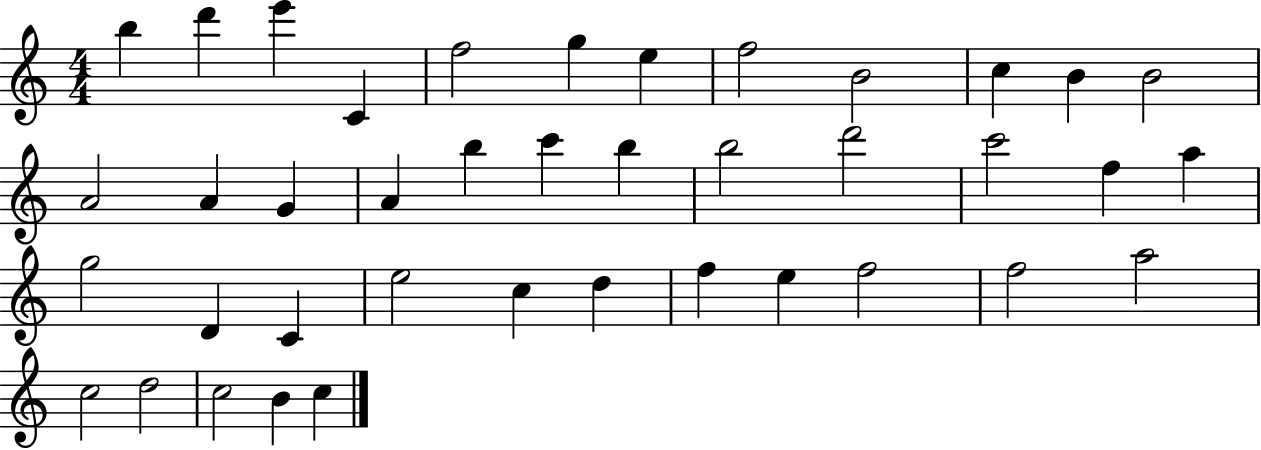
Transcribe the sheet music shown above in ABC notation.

X:1
T:
M:4/4
L:1/8
K:C
b2 d'2 e'2 C2 | f4 g2 e2 | f4 B4 | c2 B2 B4 |
A4 A2 G2 | A2 b2 c'2 b2 | b4 d'4 | c'4 f2 a2 |
g4 D2 C2 | e4 c2 d2 | f2 e2 f4 | f4 a4 |
c4 d4 | c4 B2 c2 |]